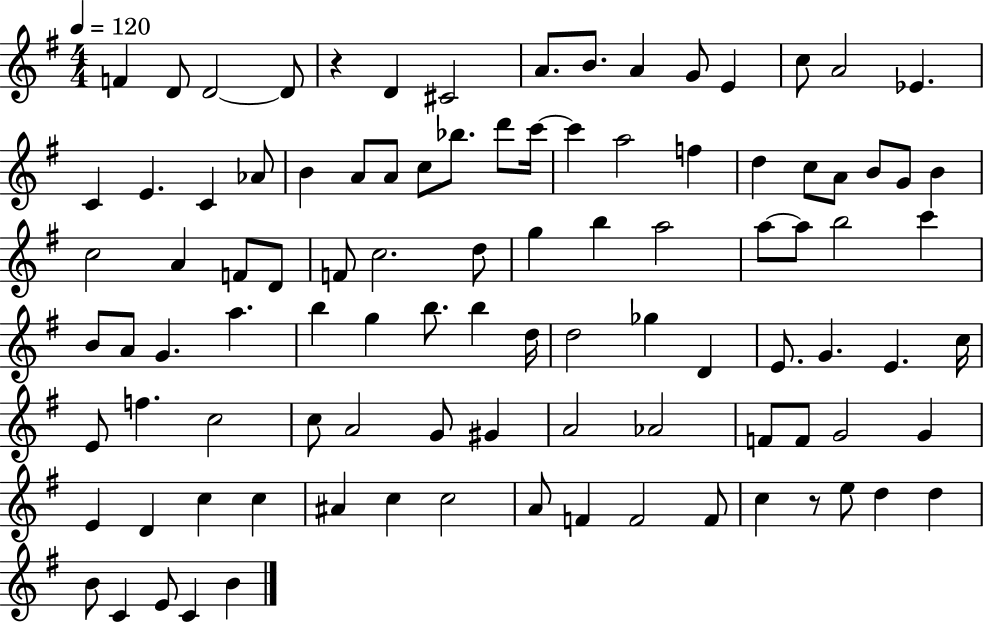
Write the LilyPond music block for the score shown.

{
  \clef treble
  \numericTimeSignature
  \time 4/4
  \key g \major
  \tempo 4 = 120
  f'4 d'8 d'2~ d'8 | r4 d'4 cis'2 | a'8. b'8. a'4 g'8 e'4 | c''8 a'2 ees'4. | \break c'4 e'4. c'4 aes'8 | b'4 a'8 a'8 c''8 bes''8. d'''8 c'''16~ | c'''4 a''2 f''4 | d''4 c''8 a'8 b'8 g'8 b'4 | \break c''2 a'4 f'8 d'8 | f'8 c''2. d''8 | g''4 b''4 a''2 | a''8~ a''8 b''2 c'''4 | \break b'8 a'8 g'4. a''4. | b''4 g''4 b''8. b''4 d''16 | d''2 ges''4 d'4 | e'8. g'4. e'4. c''16 | \break e'8 f''4. c''2 | c''8 a'2 g'8 gis'4 | a'2 aes'2 | f'8 f'8 g'2 g'4 | \break e'4 d'4 c''4 c''4 | ais'4 c''4 c''2 | a'8 f'4 f'2 f'8 | c''4 r8 e''8 d''4 d''4 | \break b'8 c'4 e'8 c'4 b'4 | \bar "|."
}